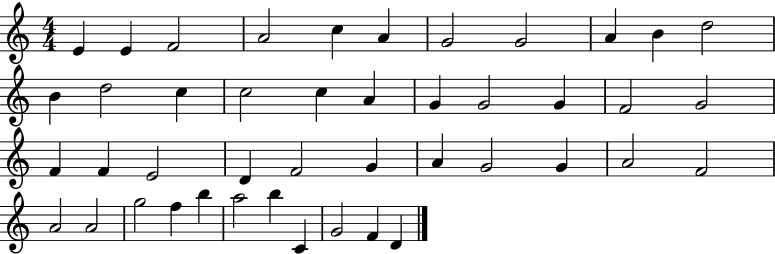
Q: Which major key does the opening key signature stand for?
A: C major